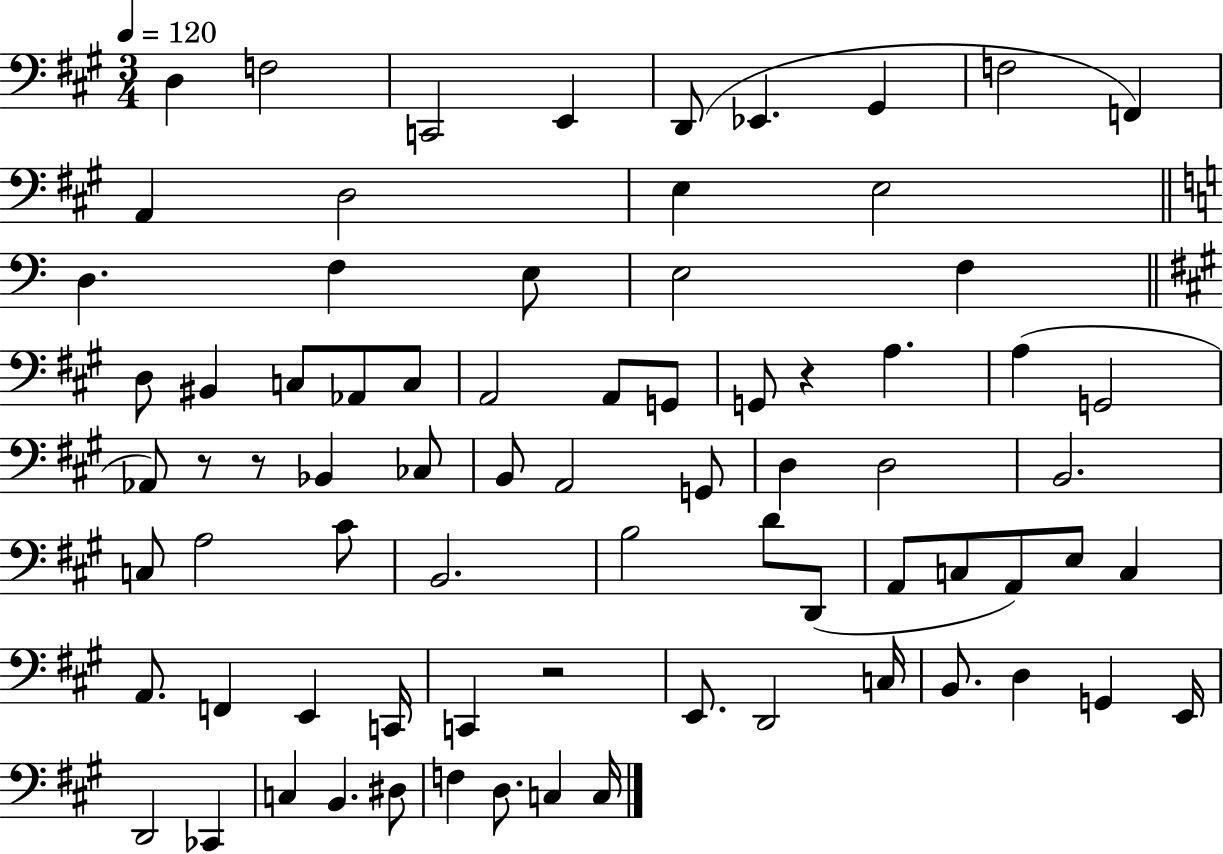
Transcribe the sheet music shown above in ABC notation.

X:1
T:
M:3/4
L:1/8
Q:1/4=120
K:A clef=bass
D,2 =F,4 | =C,,4 E,,2 | (D,, _E,,3 G,,2 | =F,4 =F,,2) |
A,,2 D,4 | E,2 E,4 ||
K:Am clef=bass
D,3 F,2 E, | E,4 F,2 ||
K:A clef=bass
D, ^B,,2 =C, _A,, =C, | A,,4 A,, =G,, | =G,, z2 A,3 | (A,2 =G,,4 |
_A,,) z z _B,,2 _C, | B,, A,,4 =G,, | D,2 D,4 | B,,6 |
=C, A,4 ^C | B,,6 | B,4 D (D,, | A,, =C, A,,) E, =C,2 |
A,,3/2 =F,,2 E,,2 =C,,/2 | =C,,2 z4 | E,,3/2 D,,4 =C,/2 | B,,3/2 D,2 =G,,2 E,,/2 |
D,,4 _C,,2 | =C,2 B,,3 ^D, | =F,2 D,3/2 =C,2 =C,/2 |]